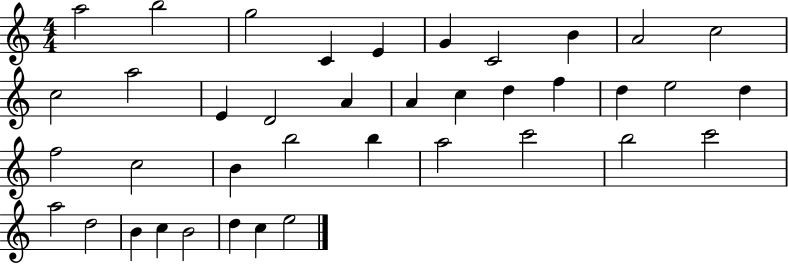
{
  \clef treble
  \numericTimeSignature
  \time 4/4
  \key c \major
  a''2 b''2 | g''2 c'4 e'4 | g'4 c'2 b'4 | a'2 c''2 | \break c''2 a''2 | e'4 d'2 a'4 | a'4 c''4 d''4 f''4 | d''4 e''2 d''4 | \break f''2 c''2 | b'4 b''2 b''4 | a''2 c'''2 | b''2 c'''2 | \break a''2 d''2 | b'4 c''4 b'2 | d''4 c''4 e''2 | \bar "|."
}